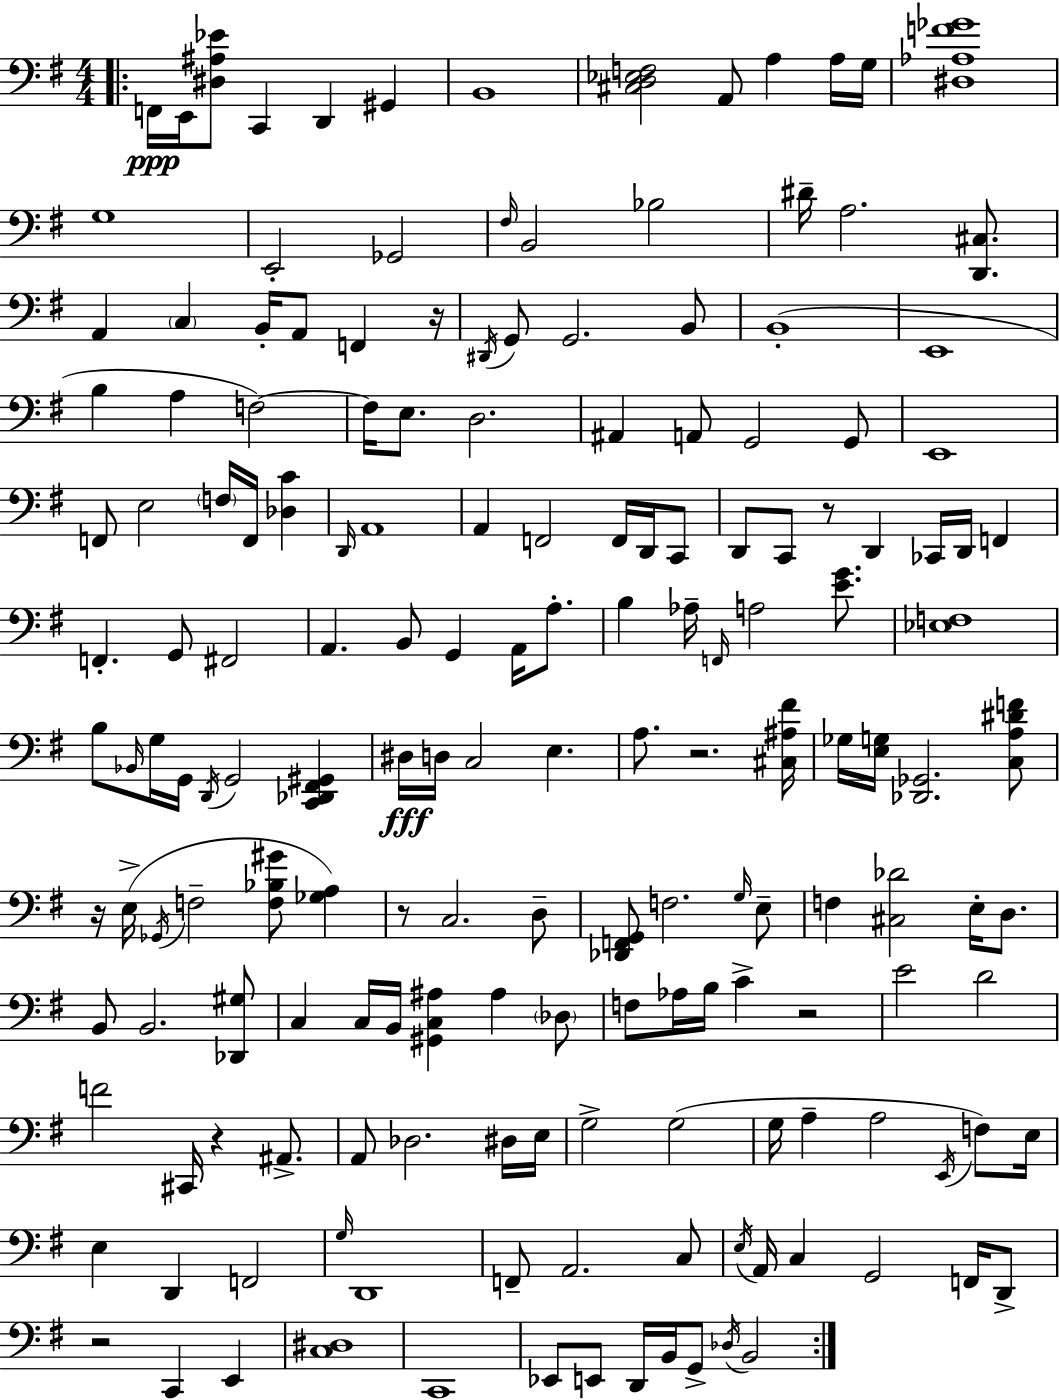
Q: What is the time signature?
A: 4/4